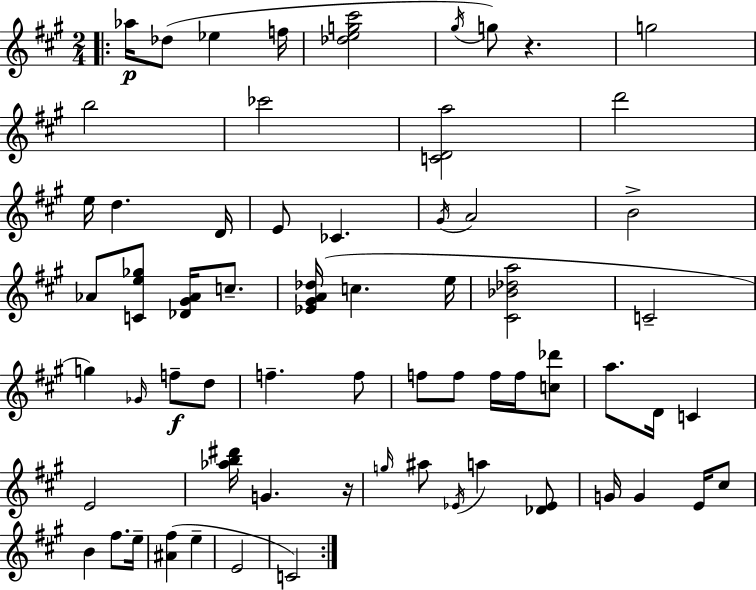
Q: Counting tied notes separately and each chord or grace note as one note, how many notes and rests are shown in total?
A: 64